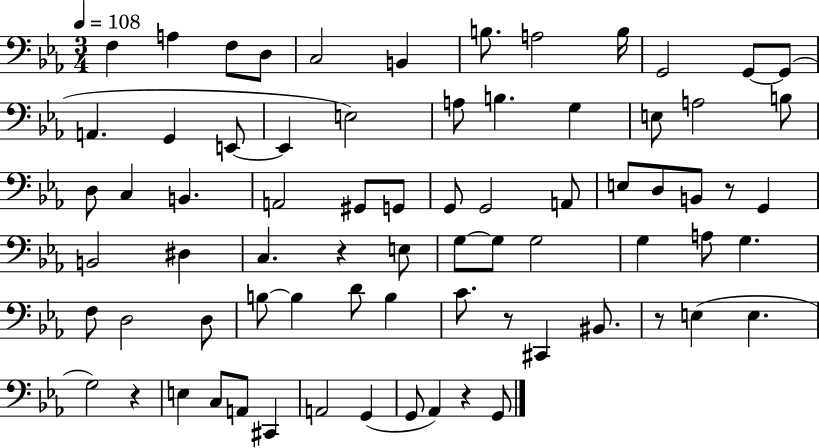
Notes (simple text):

F3/q A3/q F3/e D3/e C3/h B2/q B3/e. A3/h B3/s G2/h G2/e G2/e A2/q. G2/q E2/e E2/q E3/h A3/e B3/q. G3/q E3/e A3/h B3/e D3/e C3/q B2/q. A2/h G#2/e G2/e G2/e G2/h A2/e E3/e D3/e B2/e R/e G2/q B2/h D#3/q C3/q. R/q E3/e G3/e G3/e G3/h G3/q A3/e G3/q. F3/e D3/h D3/e B3/e B3/q D4/e B3/q C4/e. R/e C#2/q B#2/e. R/e E3/q E3/q. G3/h R/q E3/q C3/e A2/e C#2/q A2/h G2/q G2/e Ab2/q R/q G2/e